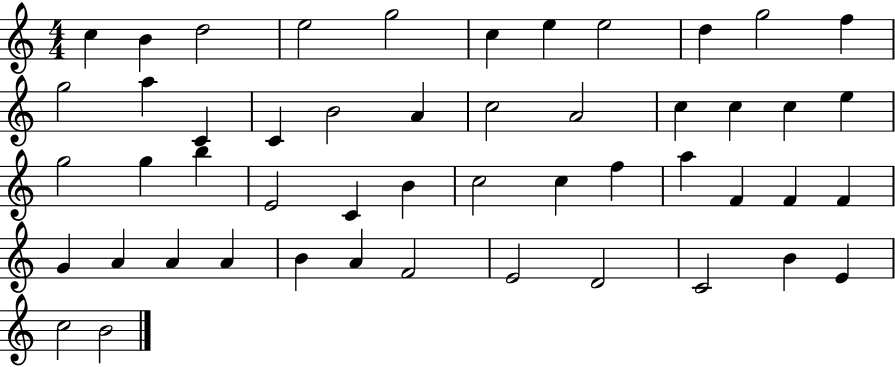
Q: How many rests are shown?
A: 0